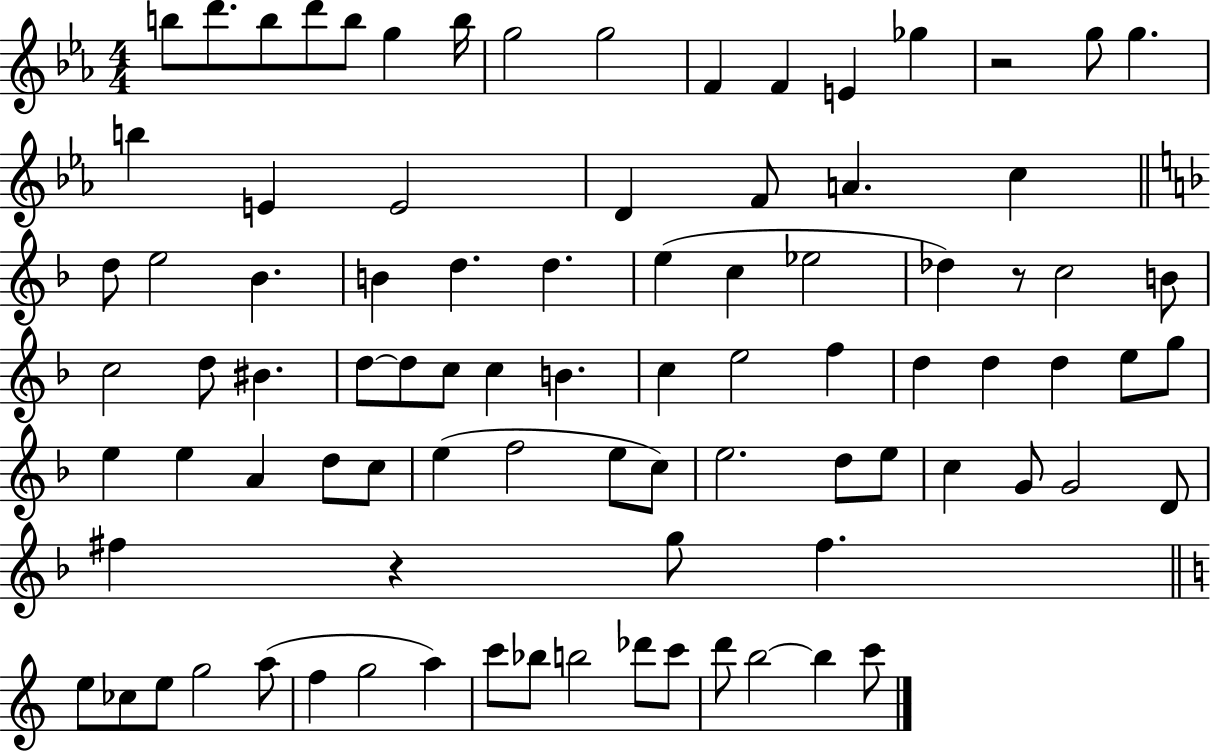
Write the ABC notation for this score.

X:1
T:
M:4/4
L:1/8
K:Eb
=b d'3/2 =b d' =b g2 =b/2 | g4 g4 | F2 F2 =E2 _g2 | z4 g g3 |
=b2 =E2 =E4 | D2 F =A3 c2 ||
K:F
d e4 B3 | =B2 d3 d3 | (e2 c2 _e4 | _d2) z c4 =B |
c4 d ^B3 | d- d c c2 =B3 | c2 e4 f2 | d2 d2 d2 e g |
e2 e2 A2 d c | (e2 f4 e c) | e6 d e | c2 G G4 D |
^f2 z2 g ^f3 ||
K:C
e _c e g4 (a | f2 g4 a2) | c' _b =b4 _d' c' | d' b4- b2 c' |]